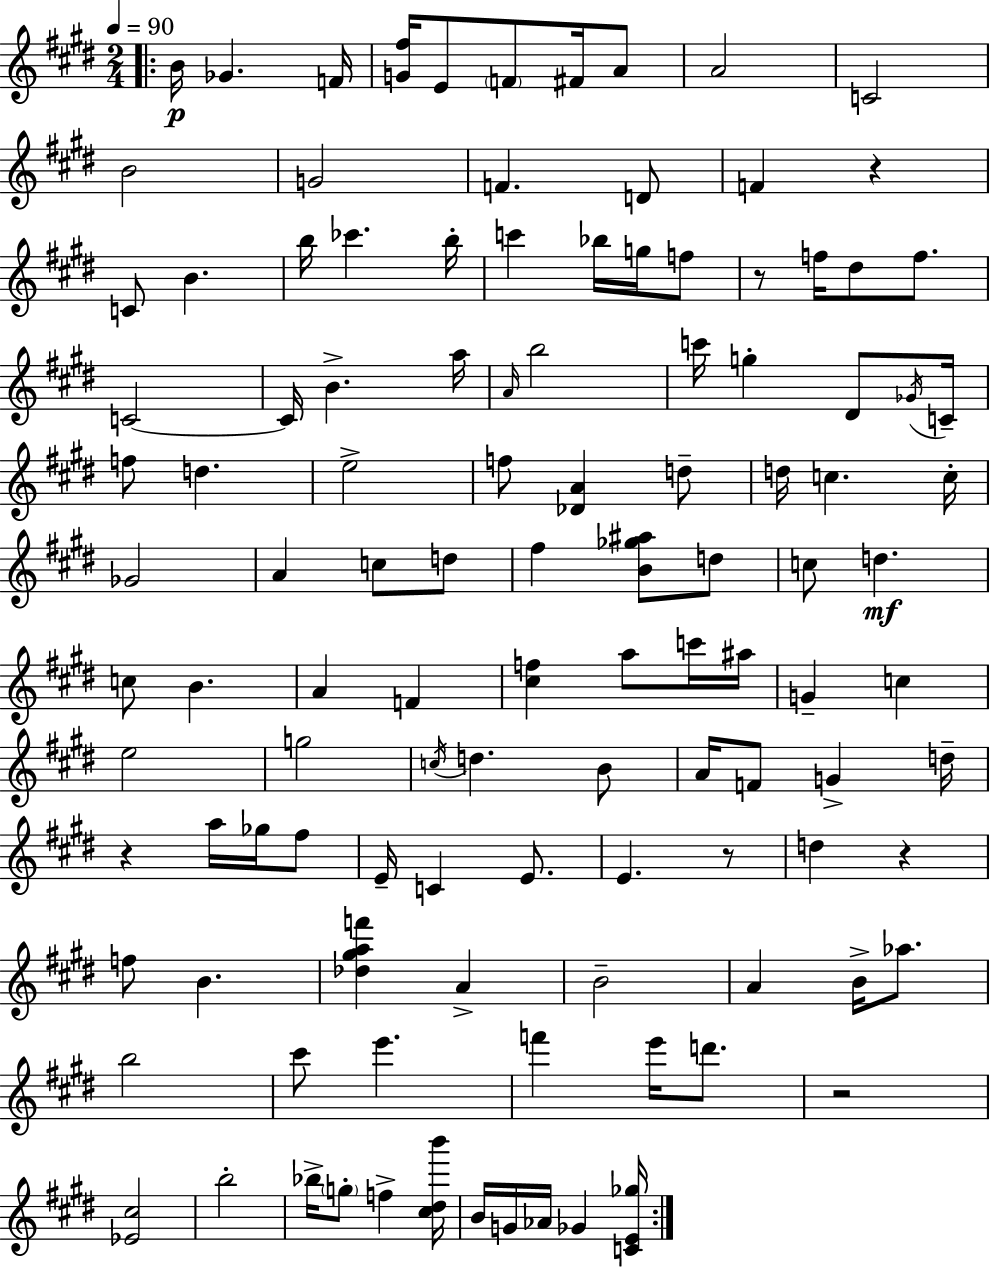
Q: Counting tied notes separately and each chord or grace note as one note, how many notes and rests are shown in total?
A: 114